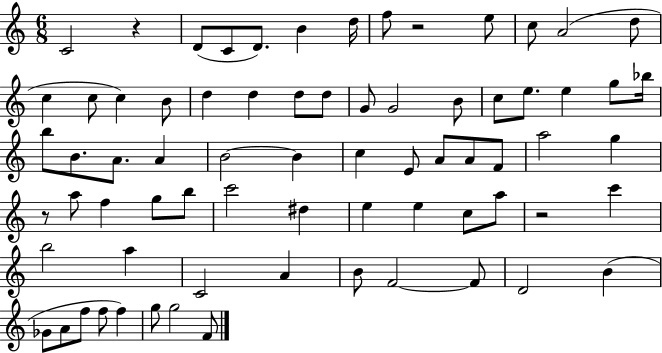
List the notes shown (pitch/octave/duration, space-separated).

C4/h R/q D4/e C4/e D4/e. B4/q D5/s F5/e R/h E5/e C5/e A4/h D5/e C5/q C5/e C5/q B4/e D5/q D5/q D5/e D5/e G4/e G4/h B4/e C5/e E5/e. E5/q G5/e Bb5/s B5/e B4/e. A4/e. A4/q B4/h B4/q C5/q E4/e A4/e A4/e F4/e A5/h G5/q R/e A5/e F5/q G5/e B5/e C6/h D#5/q E5/q E5/q C5/e A5/e R/h C6/q B5/h A5/q C4/h A4/q B4/e F4/h F4/e D4/h B4/q Gb4/e A4/e F5/e F5/e F5/q G5/e G5/h F4/e